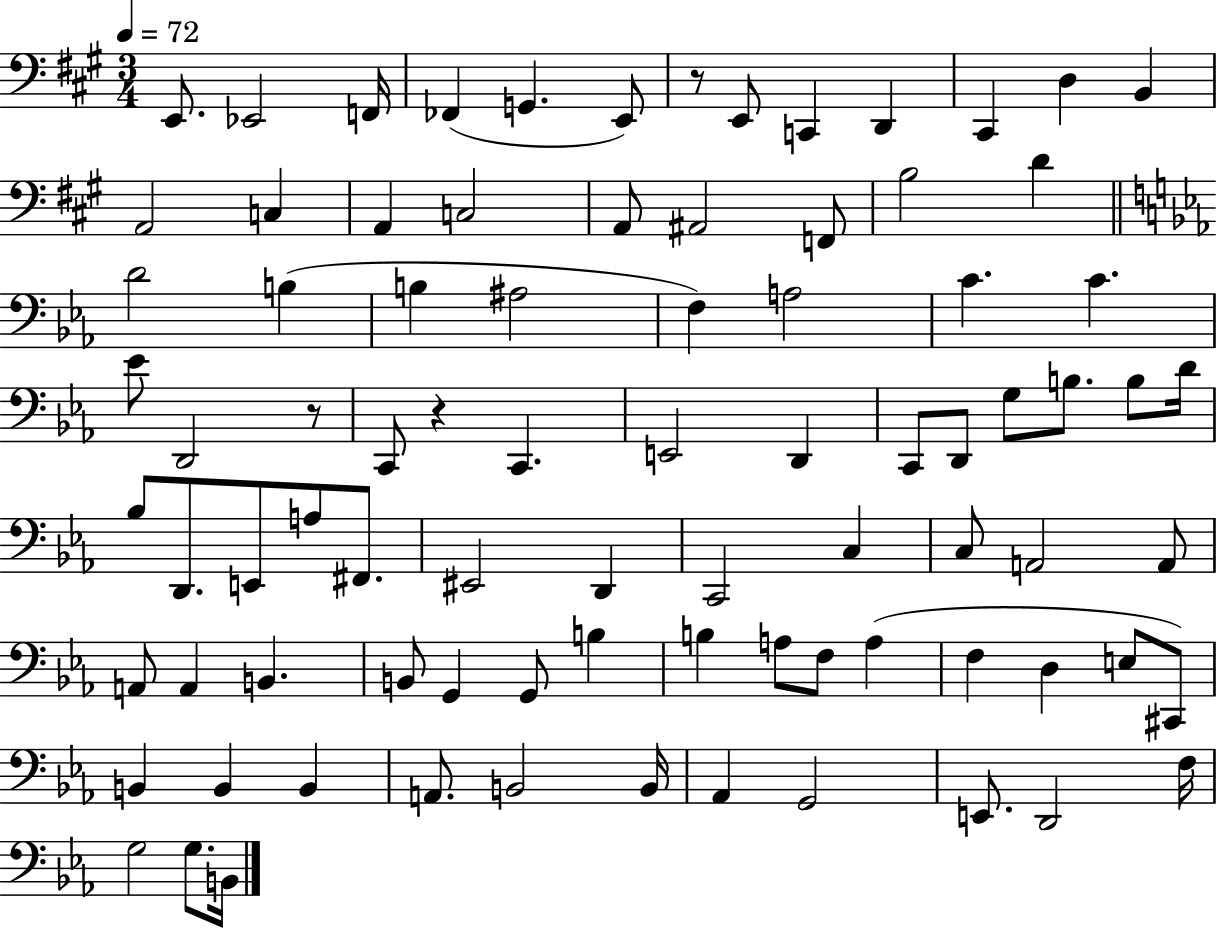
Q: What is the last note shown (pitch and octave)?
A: B2